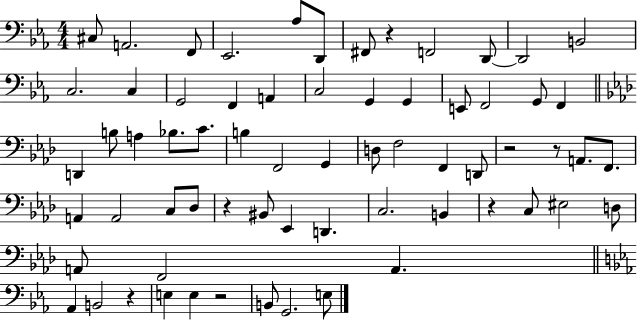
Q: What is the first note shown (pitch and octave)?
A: C#3